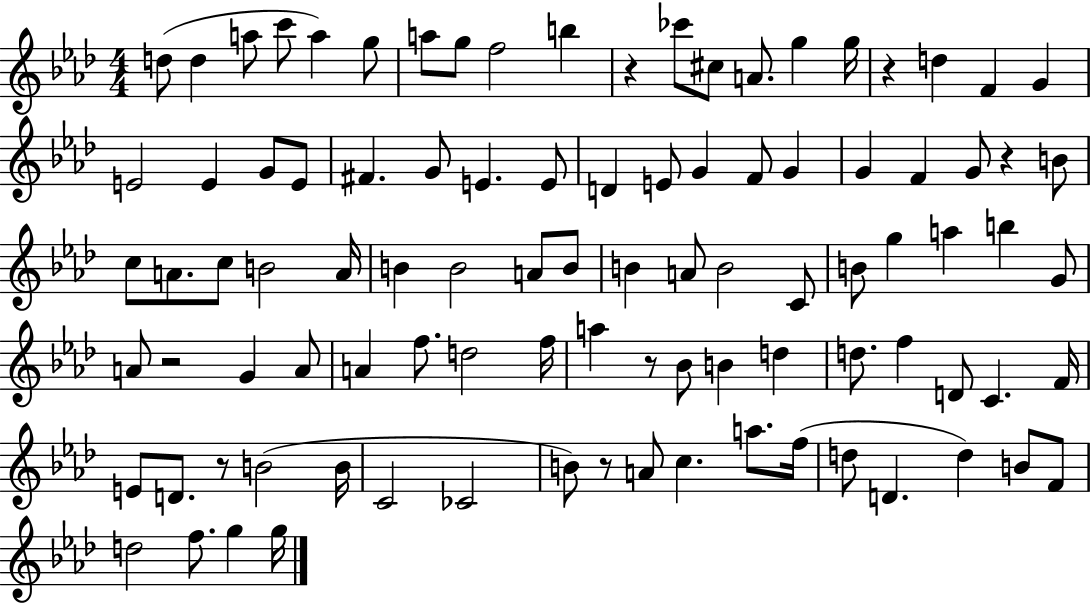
D5/e D5/q A5/e C6/e A5/q G5/e A5/e G5/e F5/h B5/q R/q Cb6/e C#5/e A4/e. G5/q G5/s R/q D5/q F4/q G4/q E4/h E4/q G4/e E4/e F#4/q. G4/e E4/q. E4/e D4/q E4/e G4/q F4/e G4/q G4/q F4/q G4/e R/q B4/e C5/e A4/e. C5/e B4/h A4/s B4/q B4/h A4/e B4/e B4/q A4/e B4/h C4/e B4/e G5/q A5/q B5/q G4/e A4/e R/h G4/q A4/e A4/q F5/e. D5/h F5/s A5/q R/e Bb4/e B4/q D5/q D5/e. F5/q D4/e C4/q. F4/s E4/e D4/e. R/e B4/h B4/s C4/h Cb4/h B4/e R/e A4/e C5/q. A5/e. F5/s D5/e D4/q. D5/q B4/e F4/e D5/h F5/e. G5/q G5/s